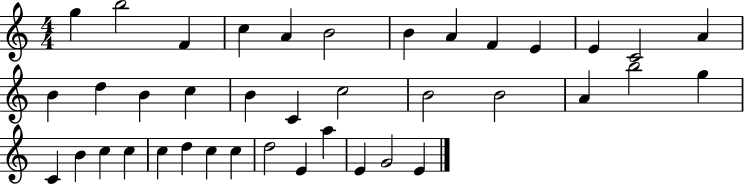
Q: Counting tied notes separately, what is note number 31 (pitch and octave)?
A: D5